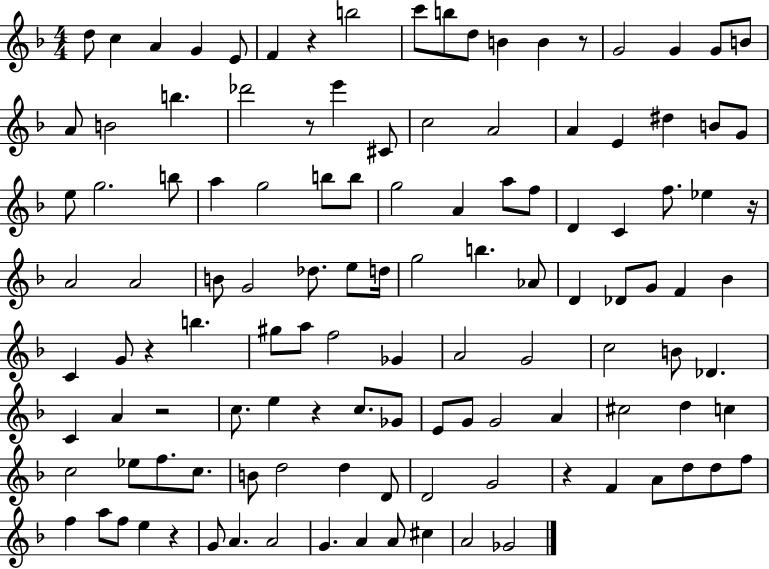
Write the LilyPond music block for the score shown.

{
  \clef treble
  \numericTimeSignature
  \time 4/4
  \key f \major
  d''8 c''4 a'4 g'4 e'8 | f'4 r4 b''2 | c'''8 b''8 d''8 b'4 b'4 r8 | g'2 g'4 g'8 b'8 | \break a'8 b'2 b''4. | des'''2 r8 e'''4 cis'8 | c''2 a'2 | a'4 e'4 dis''4 b'8 g'8 | \break e''8 g''2. b''8 | a''4 g''2 b''8 b''8 | g''2 a'4 a''8 f''8 | d'4 c'4 f''8. ees''4 r16 | \break a'2 a'2 | b'8 g'2 des''8. e''8 d''16 | g''2 b''4. aes'8 | d'4 des'8 g'8 f'4 bes'4 | \break c'4 g'8 r4 b''4. | gis''8 a''8 f''2 ges'4 | a'2 g'2 | c''2 b'8 des'4. | \break c'4 a'4 r2 | c''8. e''4 r4 c''8. ges'8 | e'8 g'8 g'2 a'4 | cis''2 d''4 c''4 | \break c''2 ees''8 f''8. c''8. | b'8 d''2 d''4 d'8 | d'2 g'2 | r4 f'4 a'8 d''8 d''8 f''8 | \break f''4 a''8 f''8 e''4 r4 | g'8 a'4. a'2 | g'4. a'4 a'8 cis''4 | a'2 ges'2 | \break \bar "|."
}